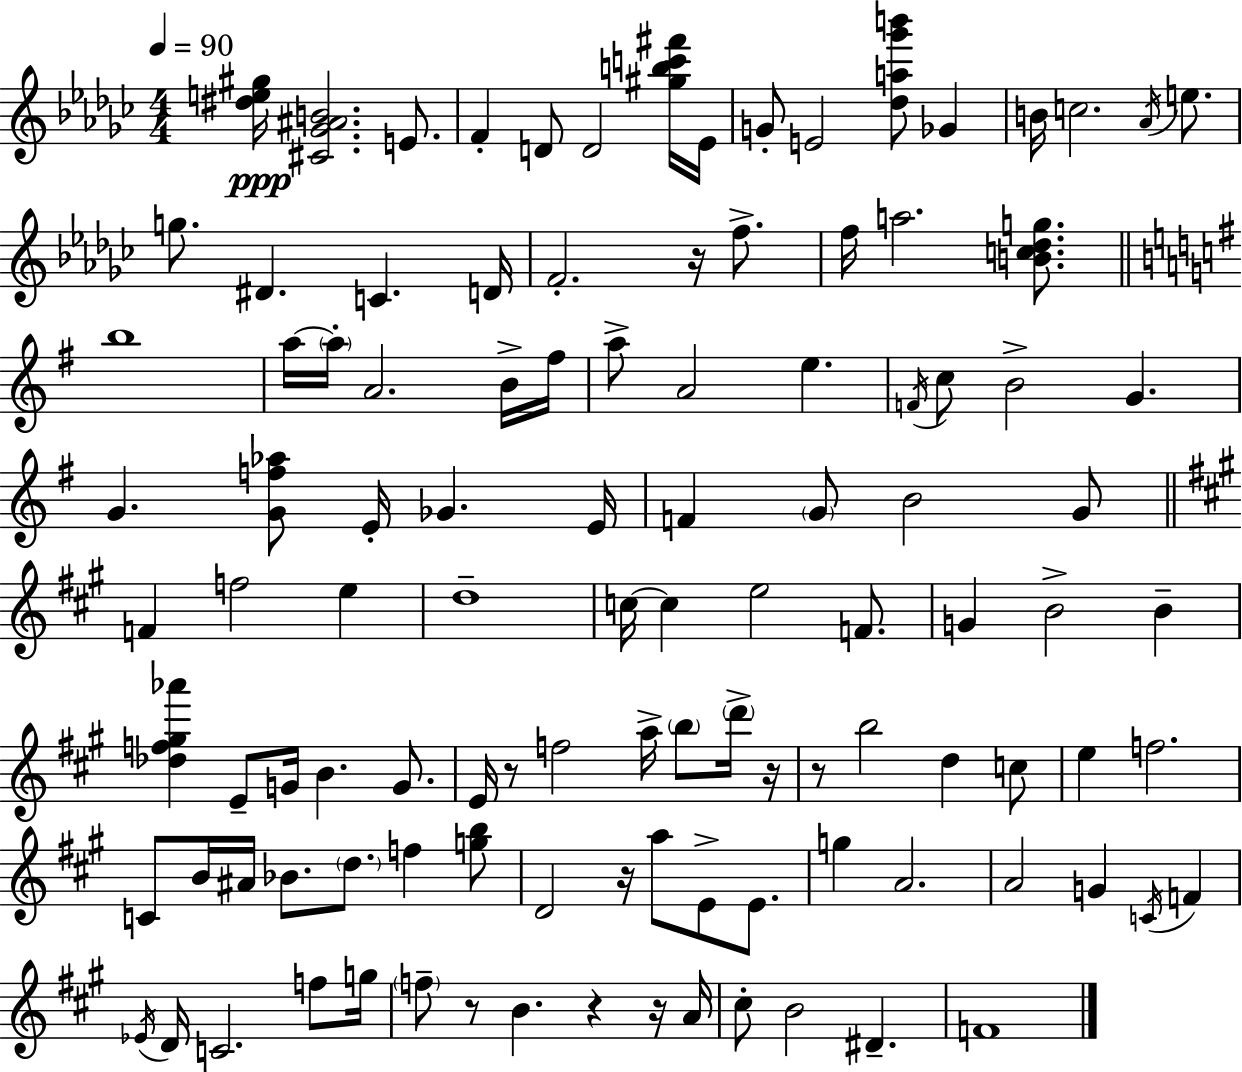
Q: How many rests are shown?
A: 8